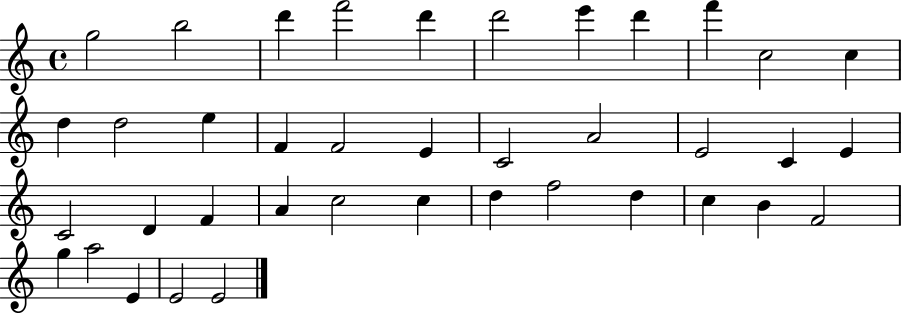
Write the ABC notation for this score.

X:1
T:
M:C
L:1/8
K:C
g4 b4 | d'2 f'4 d'2 | d'4 e'2 d'2 | f'2 c4 c2 |
d2 d4 e2 | F2 F4 E2 | C4 A4 | E4 C2 E2 |
C4 D2 F2 | A2 c4 c2 | d2 f4 d2 | c2 B2 F4 |
g2 a4 E2 | E4 E4 |]